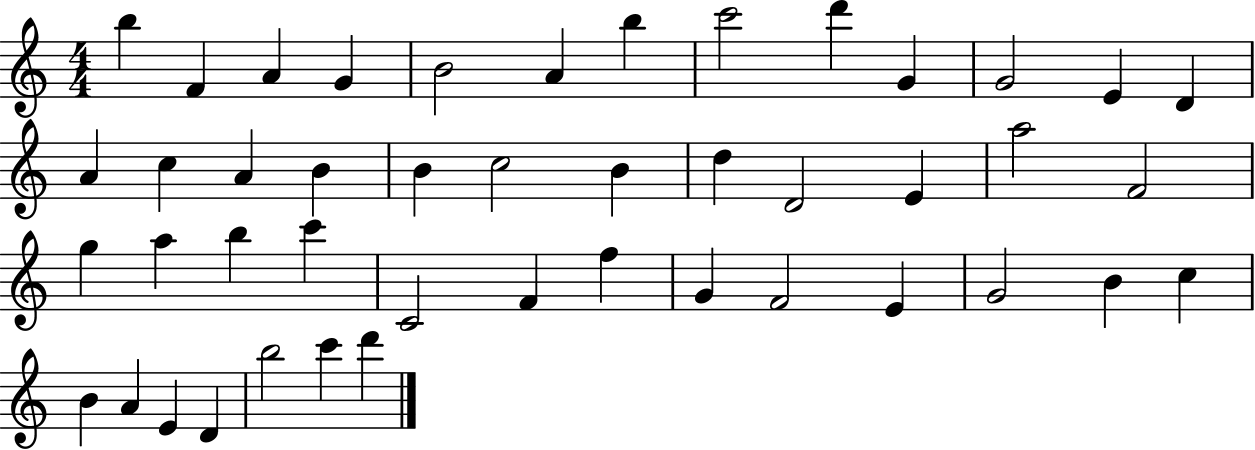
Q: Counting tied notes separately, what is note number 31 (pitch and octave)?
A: F4